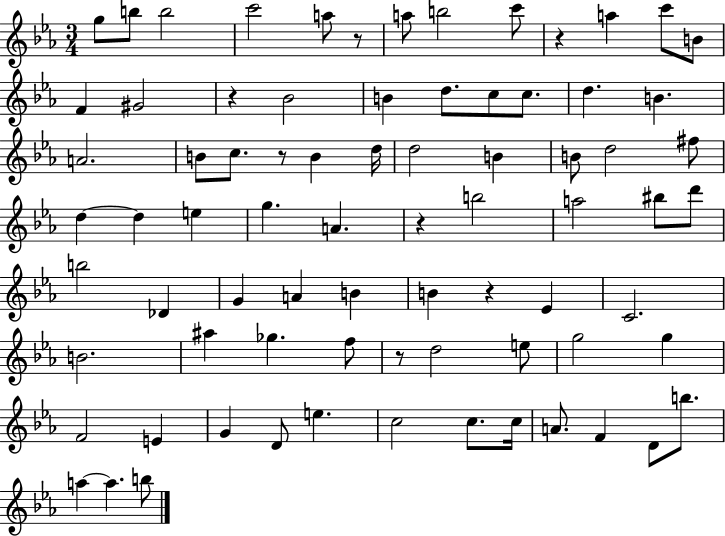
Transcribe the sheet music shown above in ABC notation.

X:1
T:
M:3/4
L:1/8
K:Eb
g =b =b4 | c'4 =a z | =a =b4 c' | z2 =a2 c' =B |
F2 ^G4 | z2 B4 | =B2 d3/2 c c3/2 | d3 =B3 |
=A6 | =B c3/2 z =B2 d/2 | d4 =B2 | =B d4 ^f |
d2- d2 =e2 | g3 =A3 | z2 =b4 | =a4 ^b d' |
=b4 _D2 | G2 =A2 =B2 | =B2 z2 E2 | C6 |
=B6 | ^a2 _g3 f | z d4 =e | g4 g2 |
F4 =E2 | G2 D =e3 | c4 c3/2 c/2 | =A3/2 F2 D =b3/2 |
=a2- =a3 =b |]